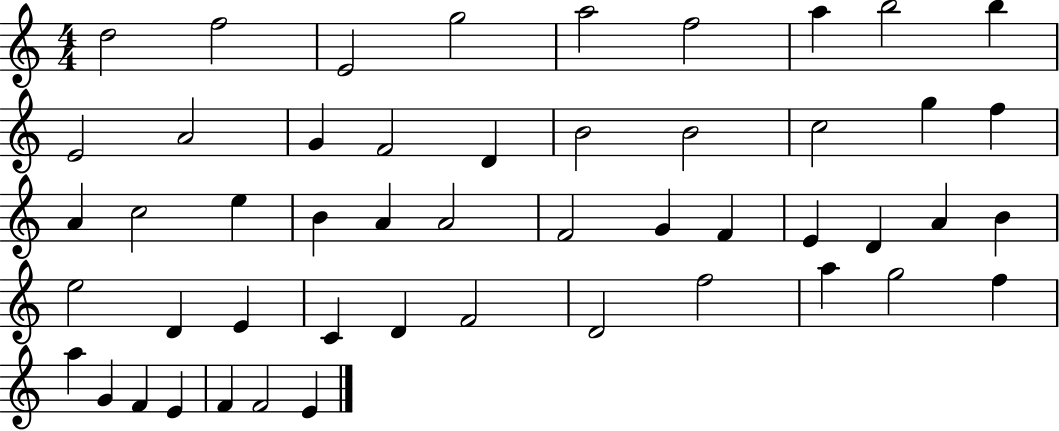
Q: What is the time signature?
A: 4/4